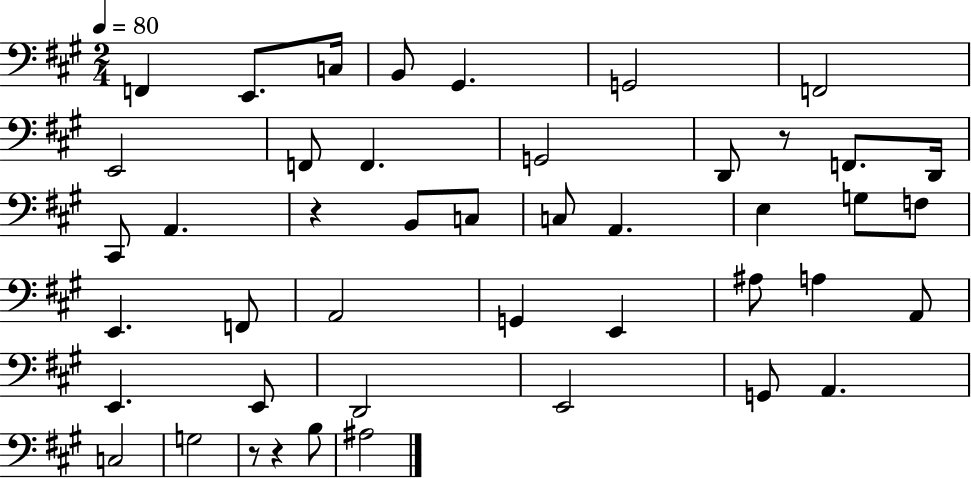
F2/q E2/e. C3/s B2/e G#2/q. G2/h F2/h E2/h F2/e F2/q. G2/h D2/e R/e F2/e. D2/s C#2/e A2/q. R/q B2/e C3/e C3/e A2/q. E3/q G3/e F3/e E2/q. F2/e A2/h G2/q E2/q A#3/e A3/q A2/e E2/q. E2/e D2/h E2/h G2/e A2/q. C3/h G3/h R/e R/q B3/e A#3/h